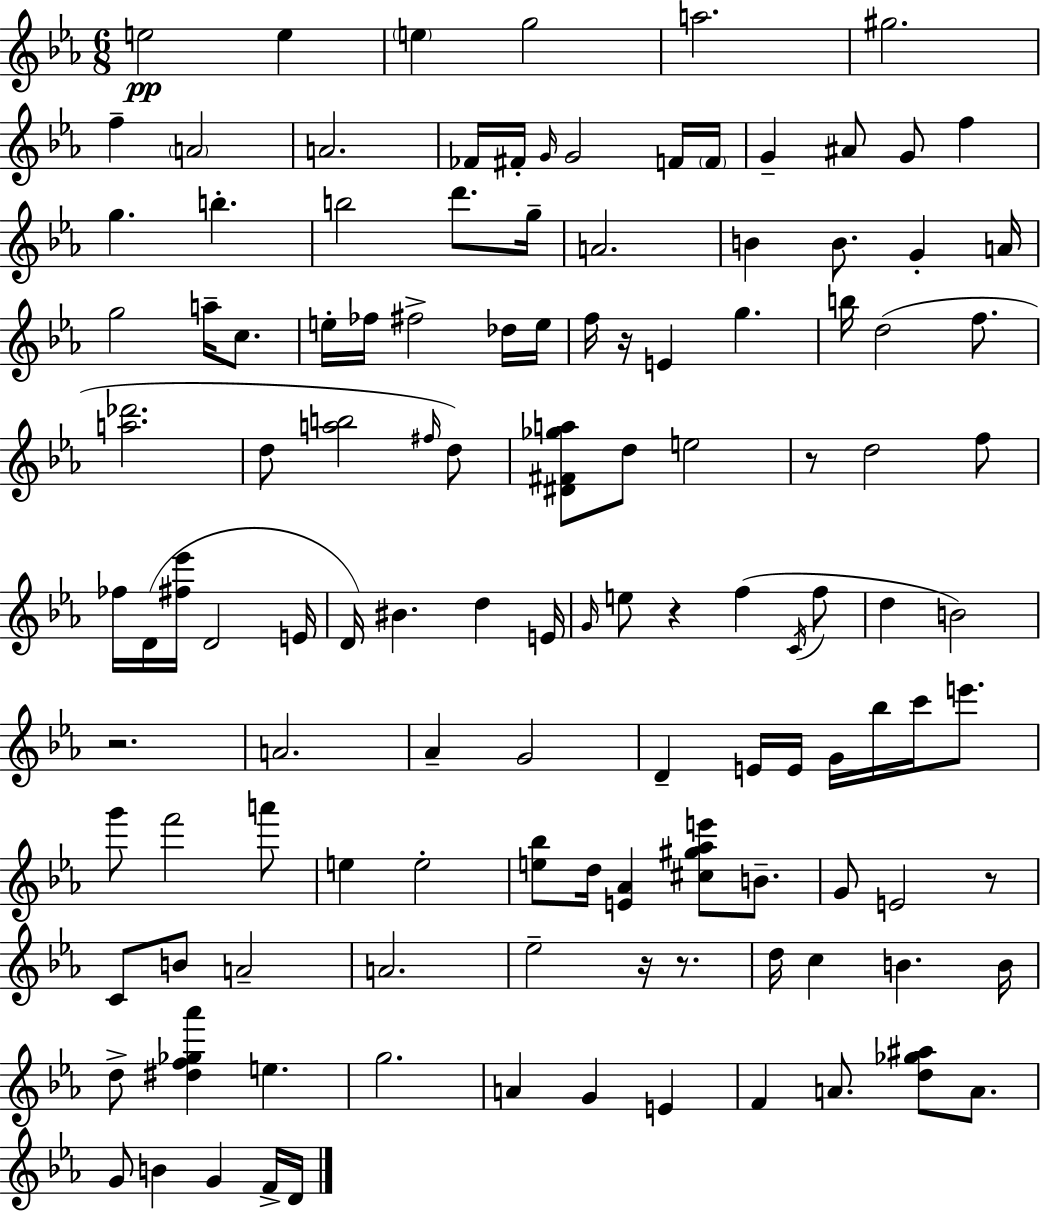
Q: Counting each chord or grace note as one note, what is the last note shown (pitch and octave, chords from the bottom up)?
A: D4